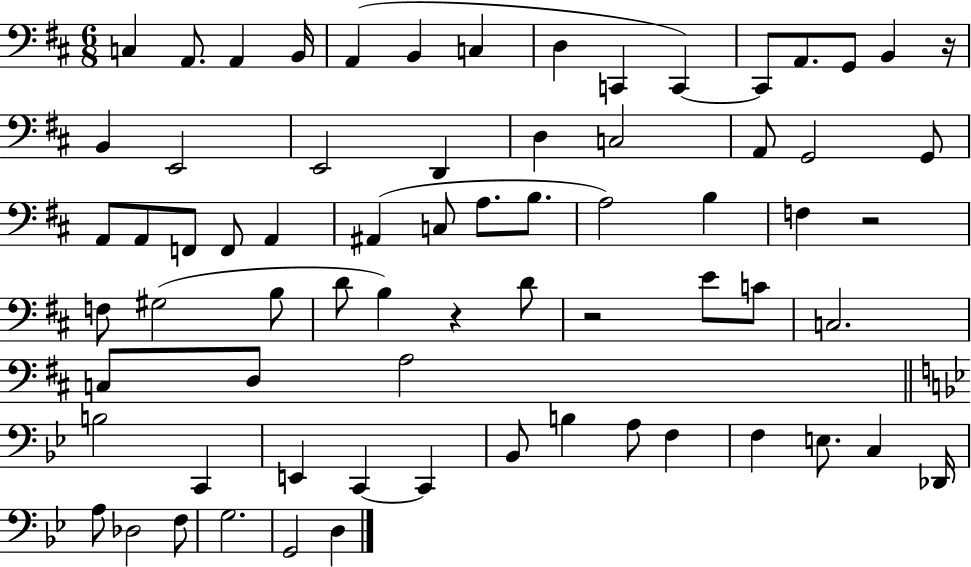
{
  \clef bass
  \numericTimeSignature
  \time 6/8
  \key d \major
  c4 a,8. a,4 b,16 | a,4( b,4 c4 | d4 c,4 c,4~) | c,8 a,8. g,8 b,4 r16 | \break b,4 e,2 | e,2 d,4 | d4 c2 | a,8 g,2 g,8 | \break a,8 a,8 f,8 f,8 a,4 | ais,4( c8 a8. b8. | a2) b4 | f4 r2 | \break f8 gis2( b8 | d'8 b4) r4 d'8 | r2 e'8 c'8 | c2. | \break c8 d8 a2 | \bar "||" \break \key bes \major b2 c,4 | e,4 c,4~ c,4 | bes,8 b4 a8 f4 | f4 e8. c4 des,16 | \break a8 des2 f8 | g2. | g,2 d4 | \bar "|."
}